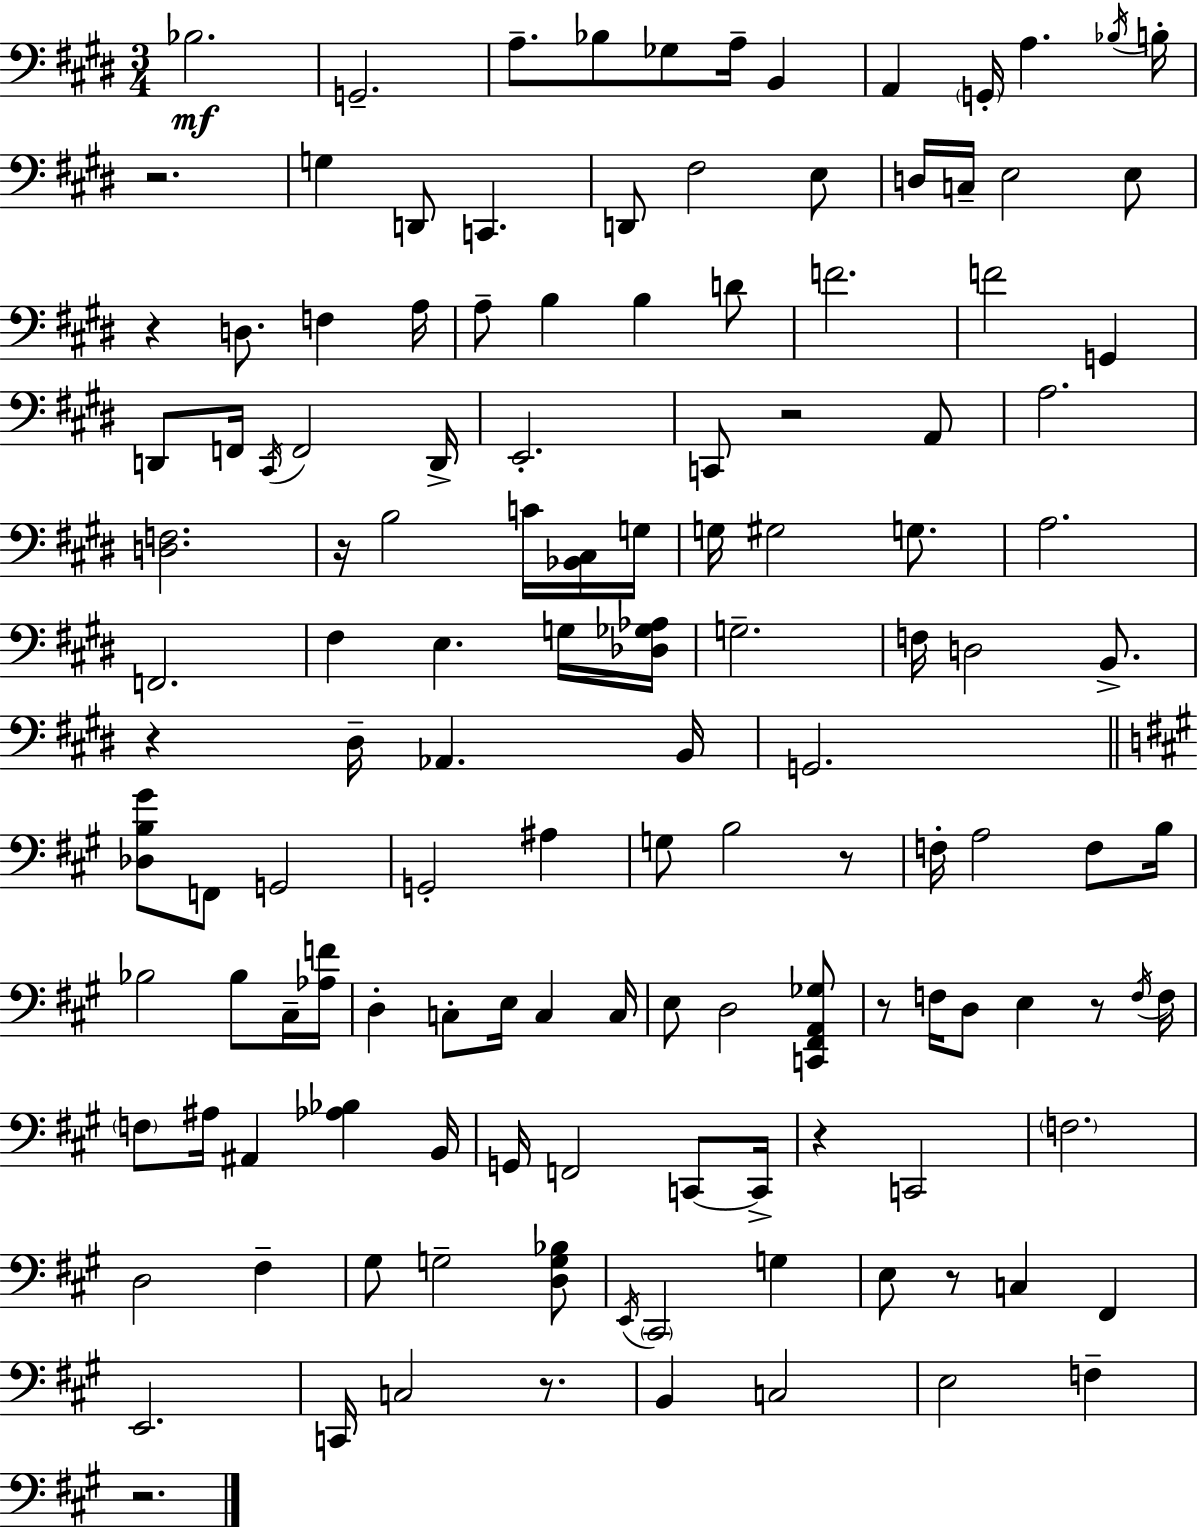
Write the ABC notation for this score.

X:1
T:
M:3/4
L:1/8
K:E clef=bass
!mf!_B,6 | !tenuto!=G,,6 | !tenuto!A,3/2 _B, _G, !tenuto!A,/2 =B,,2 | A,,2 .=G,,/2 A,3 {/_B,/2} .=B,/2 |
z6 | =G,2 =D,, =C,,3 | =D,, F,4 E, | =D,/2 !tenuto!=C,/2 E,4 E, |
z2 =D,3/2 =F,2 A,/2 | !tenuto!A, B,2 B,2 =D | =F6 | =F4 =G,,2 |
=D,, =F,,/2 {/C,,/2} =F,,4 !accent!=D,,/2 | .E,,6 | =C,, z4 A,, | A,6 |
[=D,=F,]6 | z/2 B,4 =C/2 [_B,,^C,]/2 =G,/2 | =G,/2 ^G,4 =G,3/2 | A,6 |
=F,,6 | F,2 E,3 =G,/2 [_D,_G,_A,]/2 | !tenuto!=G,6 | =F,/2 =D,4 !accent!B,,3/2 |
z2 !tenuto!D,/2 _A,,3 B,,/2 | =G,,6 ||
K:A clef=bass
[_D,B,G] =F,, =G,,4 | .=G,,4 ^A,2 | =G, B,4 z | .=F,/2 A,4 =F, B,/2 |
_B,4 _B, !tenuto!C,/2 [_A,=F]/2 | .D,2 .=C, E,/2 =C,2 =C,/2 | E, D,4 [=C,,F,,A,,_G,] | z =F,/2 D, E,2 z {/=F,/2} =F,/2 |
=F, ^A,/2 ^A,,2 [_A,_B,]2 =B,,/2 | =G,,/2 =F,,4 =C,,- !accent!=C,,/2 | z2 =C,,4 | =F,6 |
D,4 !tenuto!F,2 | G, !tenuto!=G,4 [D,=G,_B,] | {/E,,/2} C,,4 =G,2 | E, z =C,2 F,,2 |
E,,6 | =C,,/2 =C,4 z3/2 | B,,2 =C,4 | E,4 !tenuto!=F,2 |
z6 |]